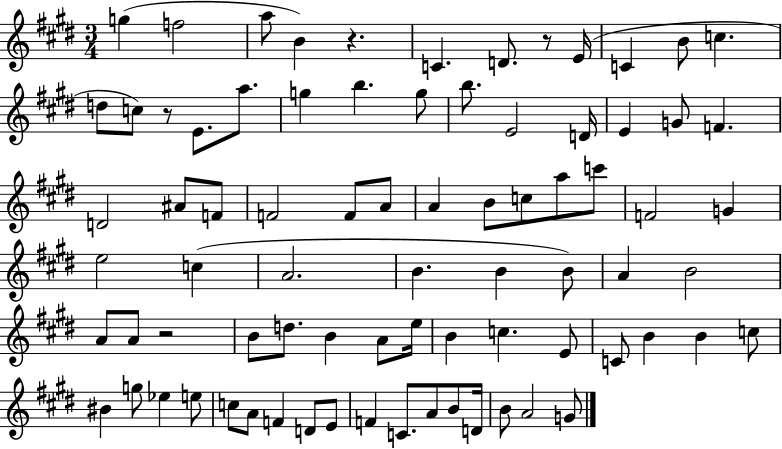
G5/q F5/h A5/e B4/q R/q. C4/q. D4/e. R/e E4/s C4/q B4/e C5/q. D5/e C5/e R/e E4/e. A5/e. G5/q B5/q. G5/e B5/e. E4/h D4/s E4/q G4/e F4/q. D4/h A#4/e F4/e F4/h F4/e A4/e A4/q B4/e C5/e A5/e C6/e F4/h G4/q E5/h C5/q A4/h. B4/q. B4/q B4/e A4/q B4/h A4/e A4/e R/h B4/e D5/e. B4/q A4/e E5/s B4/q C5/q. E4/e C4/e B4/q B4/q C5/e B#4/q G5/e Eb5/q E5/e C5/e A4/e F4/q D4/e E4/e F4/q C4/e. A4/e B4/e D4/s B4/e A4/h G4/e